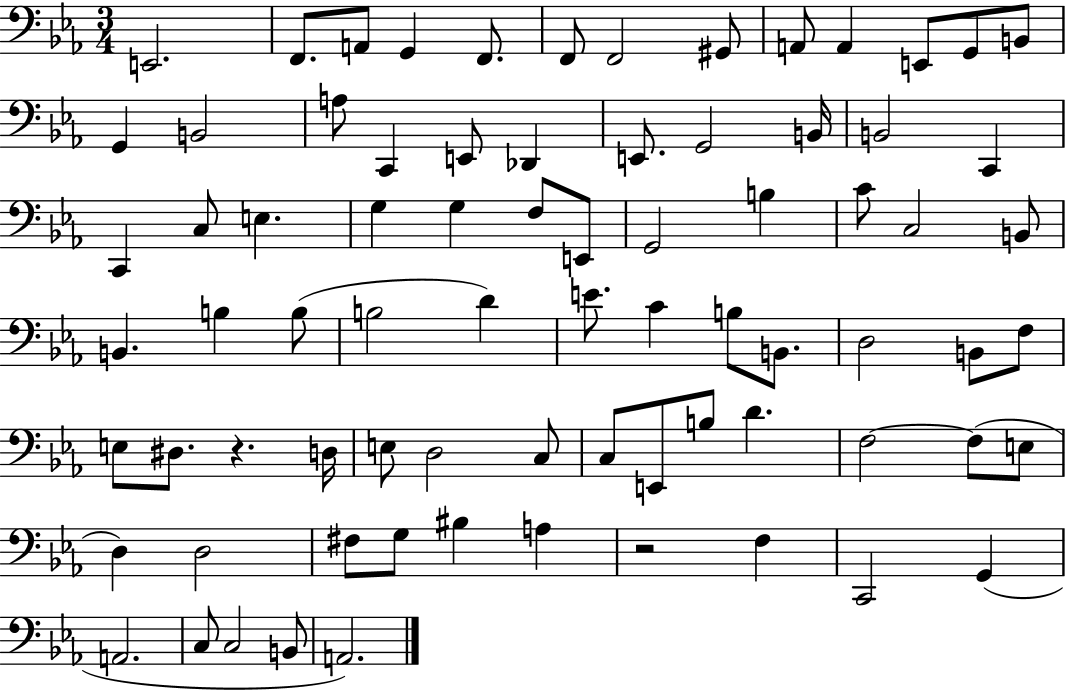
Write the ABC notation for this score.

X:1
T:
M:3/4
L:1/8
K:Eb clef=bass
=E,,6 | F,,3/2 =A,, G,,2 F,,3/2 | F,, F,,4 ^G,, | =A,, =A,,2 =E,, G,, =B,, |
G,,2 =B,,4 | =A, C,,2 =E,, _D,,2 | =E,,3/2 G,,4 =B,,/2 | =B,,4 C,,2 |
C,,2 C, =E,3 | G,2 G,2 F, =E,, | G,,4 =B,2 | C C,4 =B,, |
=B,,3 =B,2 (=B, | =B,4 D2) | =E3/2 C2 =B, =B,,3/2 | D,4 =B,, F, |
=E, ^D,3/2 z3 =D,/2 | =E, D,4 C, | C, =E,, =B, D3 | F,4- (F, =E, |
D,2) D,4 | ^F, G, ^B,2 =A,2 | z4 F,2 | C,,4 (G,,2 |
=A,,6 | C, C,4 =B,, | =A,,6) |]